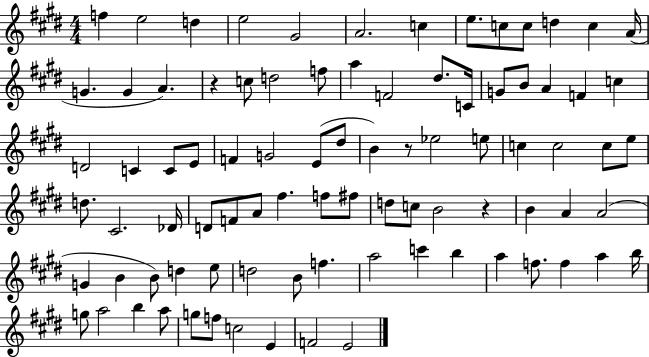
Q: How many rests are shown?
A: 3